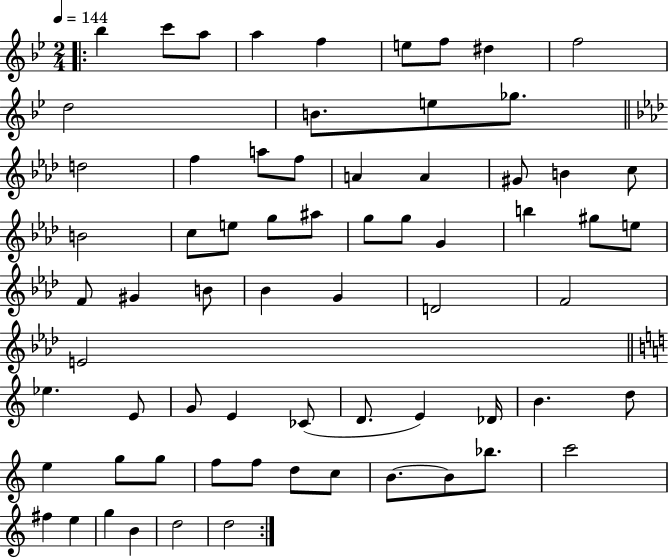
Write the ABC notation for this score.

X:1
T:
M:2/4
L:1/8
Q:1/4=144
K:Bb
|: b2 c' a | a2 f2 | =e f ^d2 | f4 |
d4 | =B3/2 =e _g3/2 ||
K:Fm
=d4 | f2 =a f | =A2 =A2 | ^G =B2 c |
=B4 | c =e g ^a | g g G2 | =b2 ^g =e |
F ^G2 =B | B2 G2 | =D4 | F4 |
=E4 ||
K:C
_e3 =E | G E2 (_C | D3/2 E2) _D/2 | B3 d |
e2 g g | f f d c | B3/2- B _b3/2 | c'4 |
^f2 e2 | g2 B2 | d4 | d4 :|